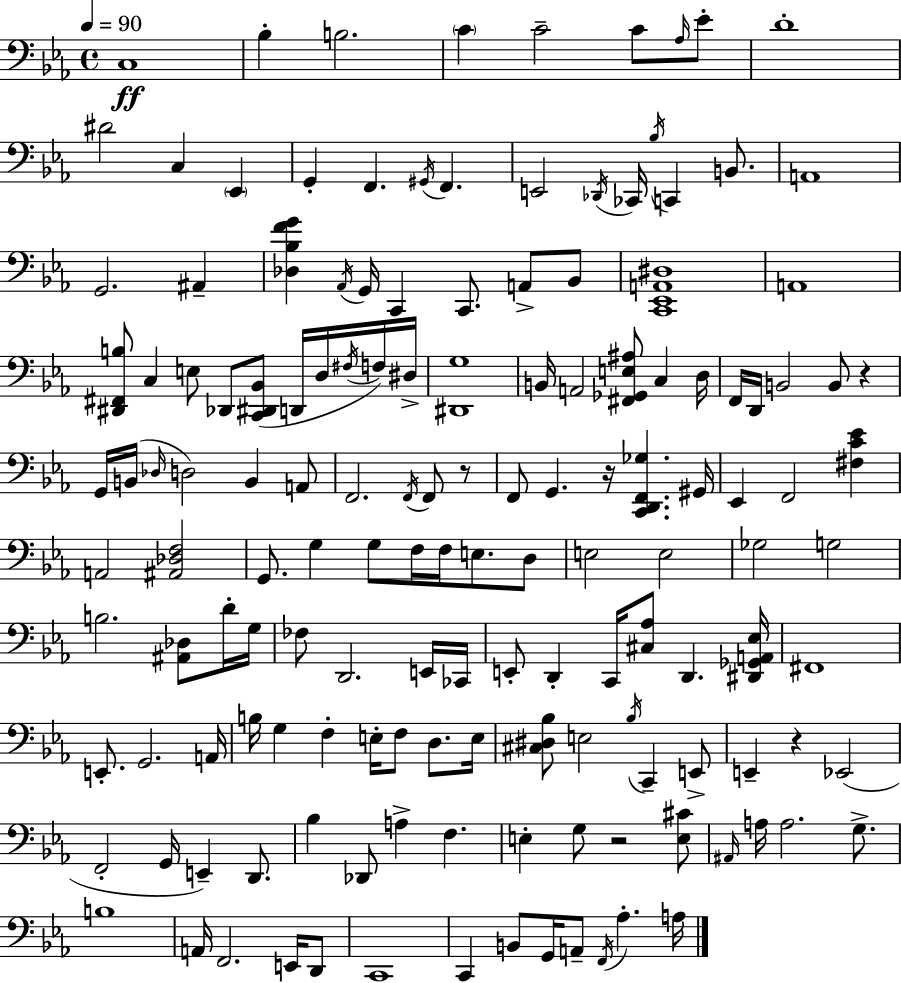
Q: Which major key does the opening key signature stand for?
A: Eb major